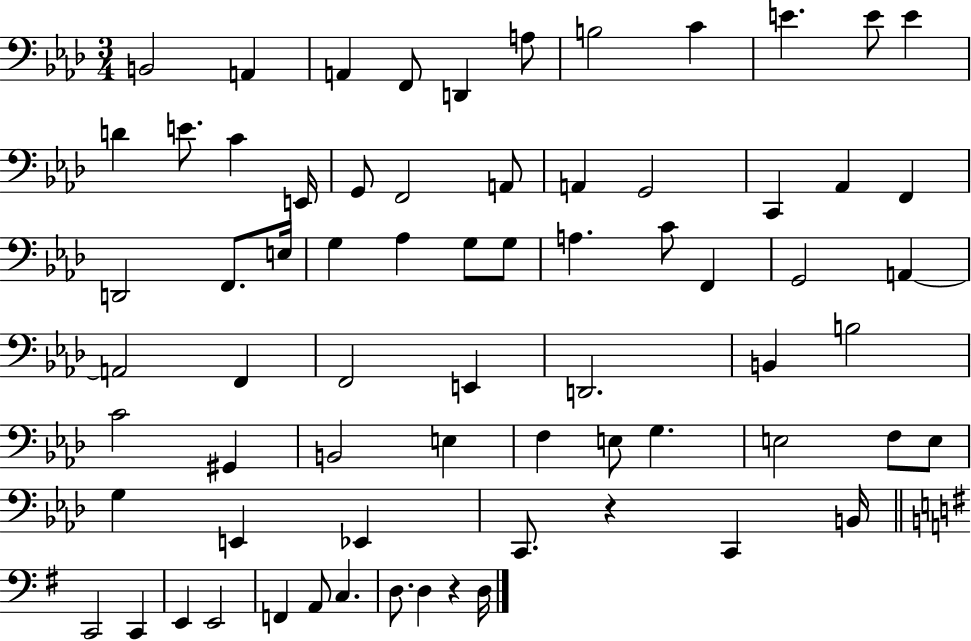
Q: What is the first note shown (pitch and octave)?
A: B2